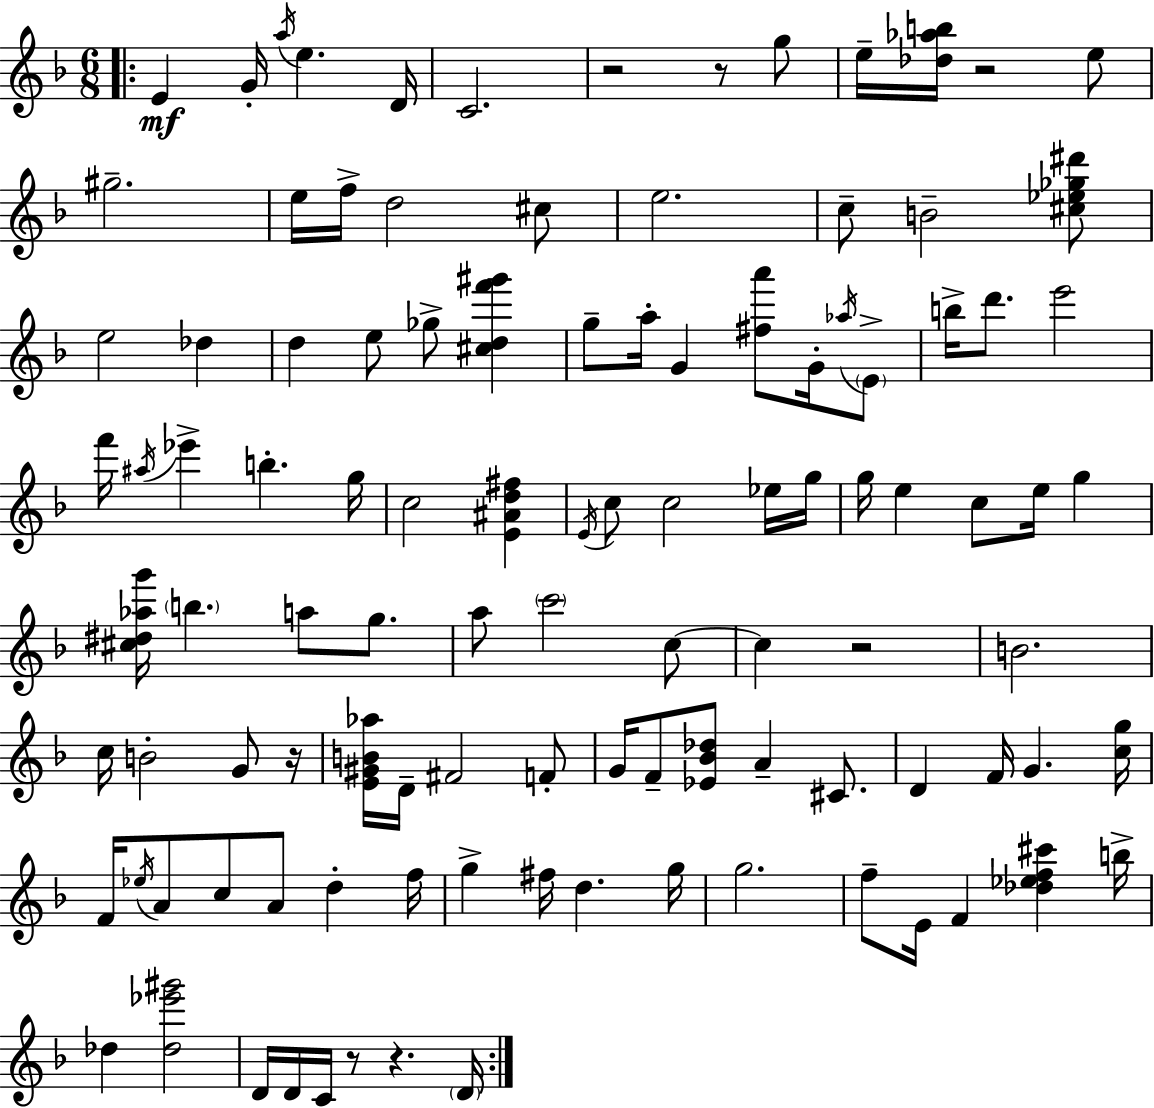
E4/q G4/s {A5/s} E5/q. D4/s C4/h. R/h R/e G5/e E5/s [Db5,Ab5,B5]/s R/h E5/e G#5/h. E5/s F5/s D5/h C#5/e E5/h. C5/e B4/h [C#5,Eb5,Gb5,D#6]/e E5/h Db5/q D5/q E5/e Gb5/e [C#5,D5,F6,G#6]/q G5/e A5/s G4/q [F#5,A6]/e G4/s {Ab5/s} E4/e B5/s D6/e. E6/h F6/s {A#5/s} Eb6/q B5/q. G5/s C5/h [E4,A#4,D5,F#5]/q {E4/s} C5/e C5/h Eb5/s G5/s G5/s E5/q C5/e E5/s G5/q [C#5,D#5,Ab5,G6]/s B5/q. A5/e G5/e. A5/e C6/h C5/e C5/q R/h B4/h. C5/s B4/h G4/e R/s [E4,G#4,B4,Ab5]/s D4/s F#4/h F4/e G4/s F4/e [Eb4,Bb4,Db5]/e A4/q C#4/e. D4/q F4/s G4/q. [C5,G5]/s F4/s {Eb5/s} A4/e C5/e A4/e D5/q F5/s G5/q F#5/s D5/q. G5/s G5/h. F5/e E4/s F4/q [Db5,Eb5,F5,C#6]/q B5/s Db5/q [Db5,Eb6,G#6]/h D4/s D4/s C4/s R/e R/q. D4/s